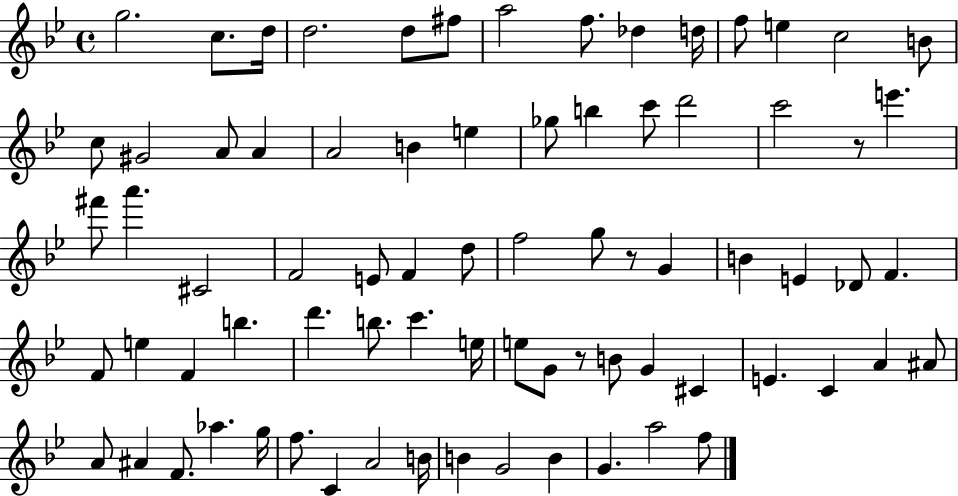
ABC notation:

X:1
T:
M:C
L:1/8
K:Bb
g6 c3/2 d/2 | d6 d ^f | a4 f3/2 _d2 =d/2 | f =e2 c4 =B |
c ^G4 A A2 | A4 =B2 =e2 | _g =b2 c' d'4 | c'4 z =e'3 |
^f' a'3 ^C4 | F4 =E F2 d | f4 g z G2 | =B2 =E2 _D F3 |
F =e2 F2 =b3 | d'3 =b3/2 c'3 =e/2 | =e G z =B G2 ^C2 | =E3 C2 A2 ^A |
A ^A2 F3/2 _a3 g/2 | f3/2 C2 A4 =B/2 | =B2 G4 =B2 | G3 a4 f |]